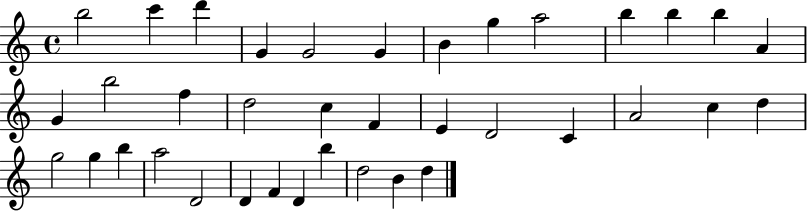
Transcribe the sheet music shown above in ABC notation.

X:1
T:
M:C
L:1/8
K:C
b4 c'2 d'2 | G2 G4 G2 | B2 g2 a4 | b2 b2 b2 A2 |
G2 b4 f2 | d4 c2 F2 | E2 D4 C2 | A4 c2 d2 |
g4 g2 b2 | a4 D4 | D2 F2 D2 b2 | d4 B2 d2 |]